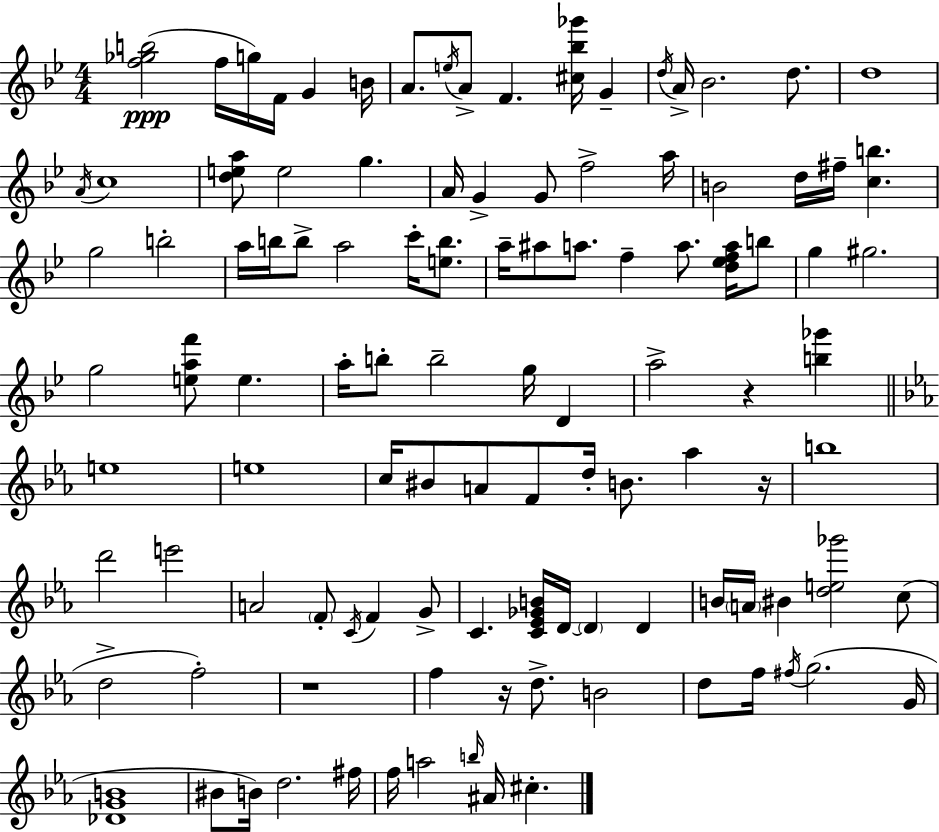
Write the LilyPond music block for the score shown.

{
  \clef treble
  \numericTimeSignature
  \time 4/4
  \key bes \major
  <f'' ges'' b''>2(\ppp f''16 g''16) f'16 g'4 b'16 | a'8. \acciaccatura { e''16 } a'8-> f'4. <cis'' bes'' ges'''>16 g'4-- | \acciaccatura { d''16 } a'16-> bes'2. d''8. | d''1 | \break \acciaccatura { a'16 } c''1 | <d'' e'' a''>8 e''2 g''4. | a'16 g'4-> g'8 f''2-> a''16 | b'2 d''16 fis''16-- <c'' b''>4. | \break g''2 b''2-. | a''16 b''16 b''8-> a''2 c'''16-. <e'' b''>8. | a''16-- ais''8 a''8. f''4-- a''8. <d'' ees'' f'' a''>16 b''8 | g''4 gis''2. | \break g''2 <e'' a'' f'''>8 e''4. | a''16-. b''8-. b''2-- g''16 d'4 | a''2-> r4 <b'' ges'''>4 | \bar "||" \break \key ees \major e''1 | e''1 | c''16 bis'8 a'8 f'8 d''16-. b'8. aes''4 r16 | b''1 | \break d'''2 e'''2 | a'2 \parenthesize f'8-. \acciaccatura { c'16 } f'4 g'8-> | c'4. <c' ees' ges' b'>16 d'16~ \parenthesize d'4 d'4 | b'16 \parenthesize a'16 bis'4 <d'' e'' ges'''>2 c''8( | \break d''2-> f''2-.) | r1 | f''4 r16 d''8.-> b'2 | d''8 f''16 \acciaccatura { fis''16 }( g''2. g'16 | \break <des' g' b'>1 | bis'8 b'16) d''2. fis''16 | f''16 a''2 \grace { b''16 } ais'16 cis''4.-. | \bar "|."
}